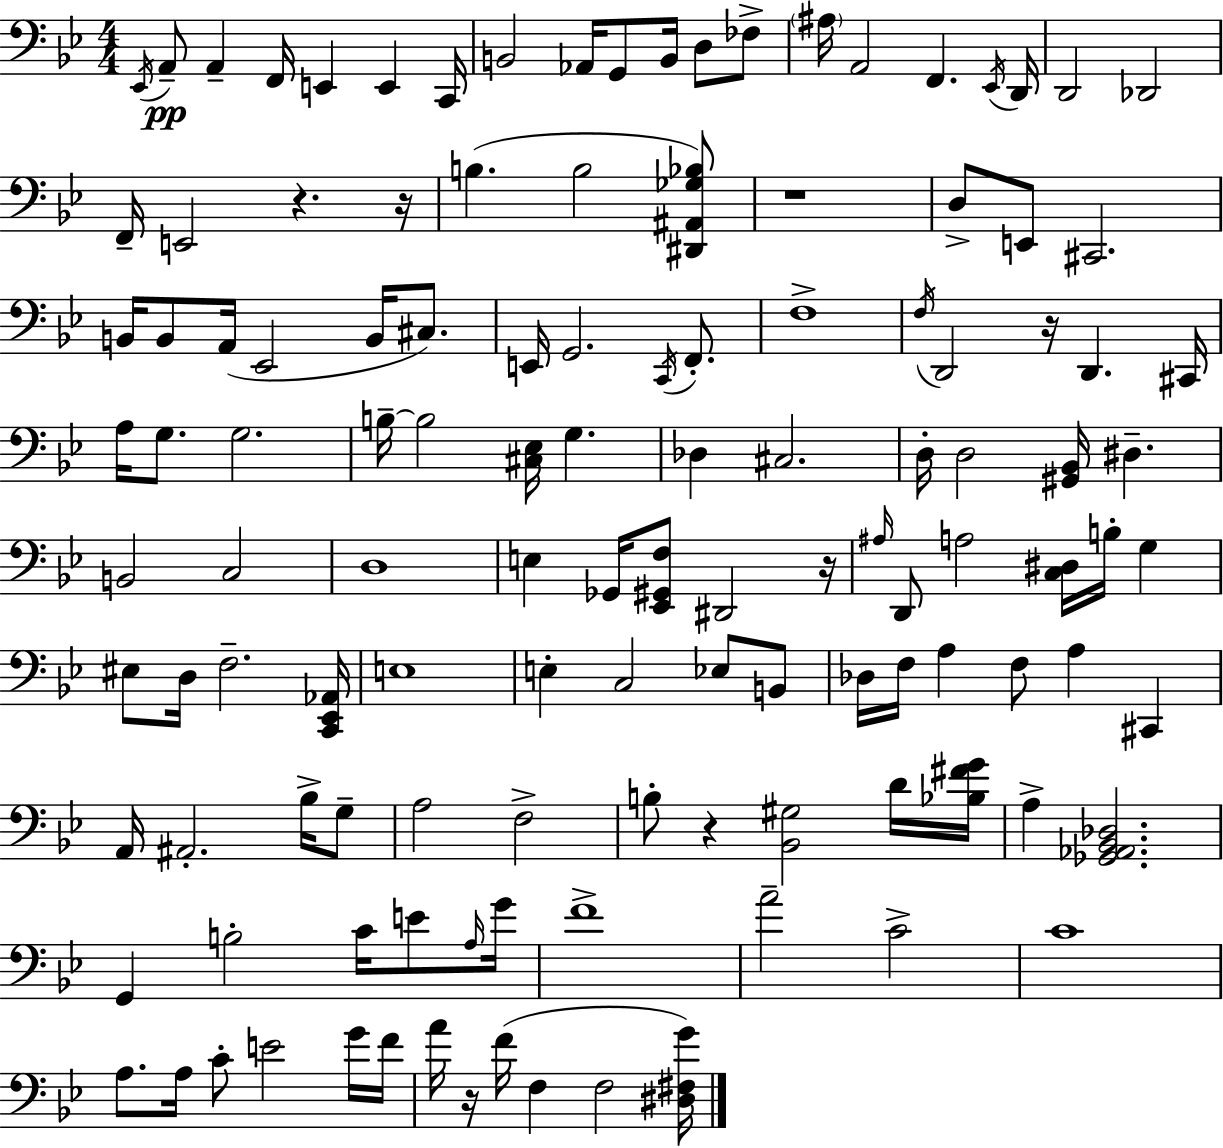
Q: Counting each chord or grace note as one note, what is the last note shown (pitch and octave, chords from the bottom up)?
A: [D#3,F#3,G4]